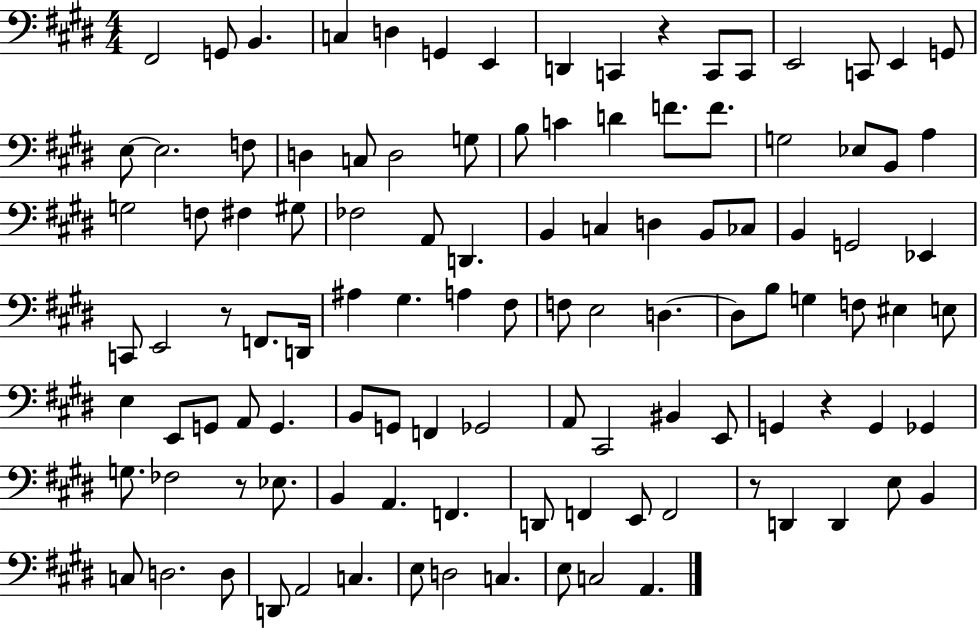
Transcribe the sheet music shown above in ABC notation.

X:1
T:
M:4/4
L:1/8
K:E clef=bass
F,,4 =G,, B,,3 | =C,2 =D,2 =G,,2 E,,2 | =D,,2 =C,,2 z2 =C,, =C,, | E,,4 =C,, E,,2 =G,, |
E,- E,6 =F, | =D,2 =C, =D,4 =G, | B, =C2 =D2 =F3/2 =F3/2 | =G,4 _E, B,, A,2 |
=G,4 =F, ^F,2 ^G, | _F,4 A,, =D,,3 | B,,2 =C,2 =D,2 B,, _C, | B,,2 =G,,4 _E,,2 |
=C,, E,,4 z =F,,3/2 =D,,/2 | ^A,2 G,3 =A,2 F, | =F, E,4 =D,3- | =D, B, =G,2 =F, ^E,2 =E, |
E,2 E,, =G,, A,, =G,,3 | B,, =G,, =F,,2 _G,,4 | A,, C,,4 ^B,,2 E,, | =G,,2 z2 =G,,2 _G,,2 |
=G,3/2 _F,4 z _E,3/2 | B,,2 A,,3 =F,,3 | =D,, =F,,2 E,, =F,,4 | z =D,,2 =D,,2 E, B,,2 |
=C, =D,6 =D, | =D,, A,,4 =C,3 | E, =D,4 =C,3 | E, =C,4 A,,3 |]